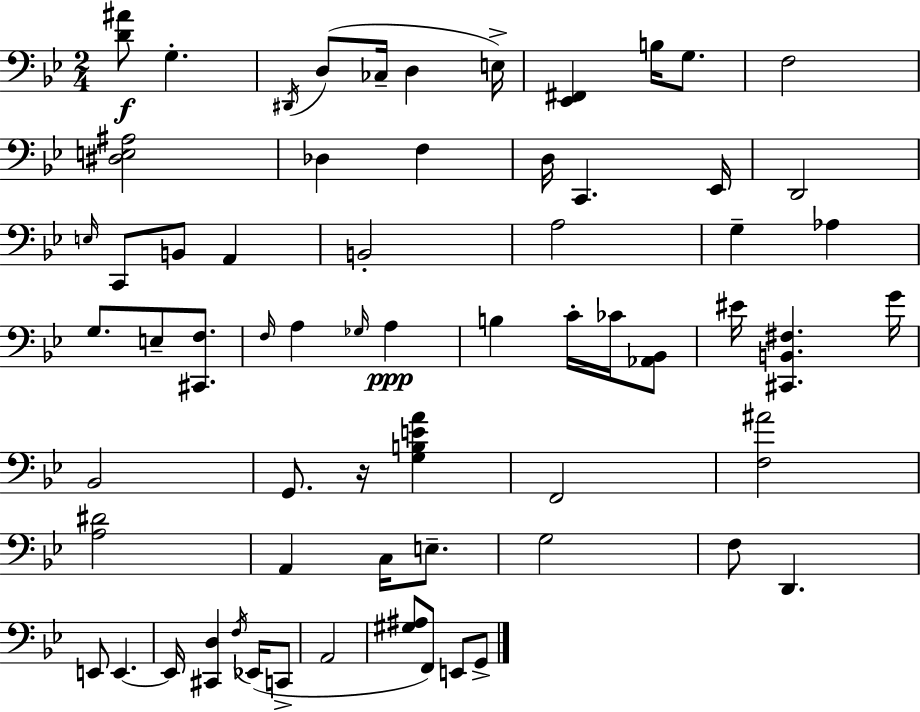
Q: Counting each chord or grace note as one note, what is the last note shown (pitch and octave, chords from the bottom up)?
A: G2